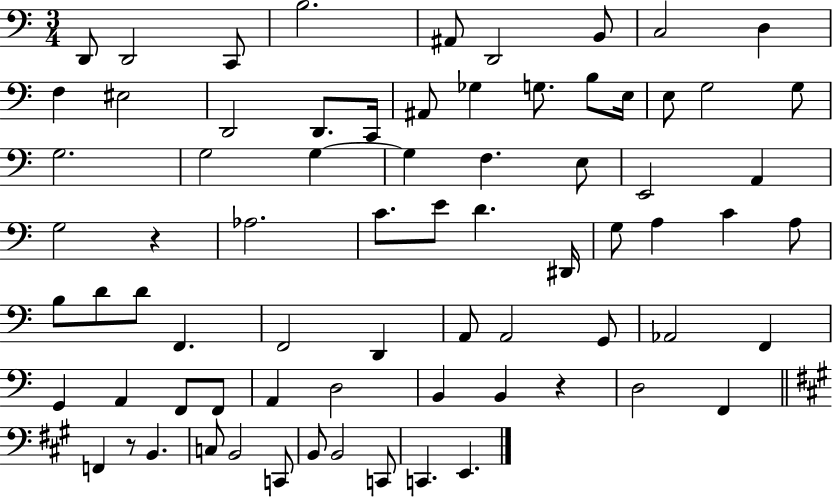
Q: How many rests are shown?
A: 3